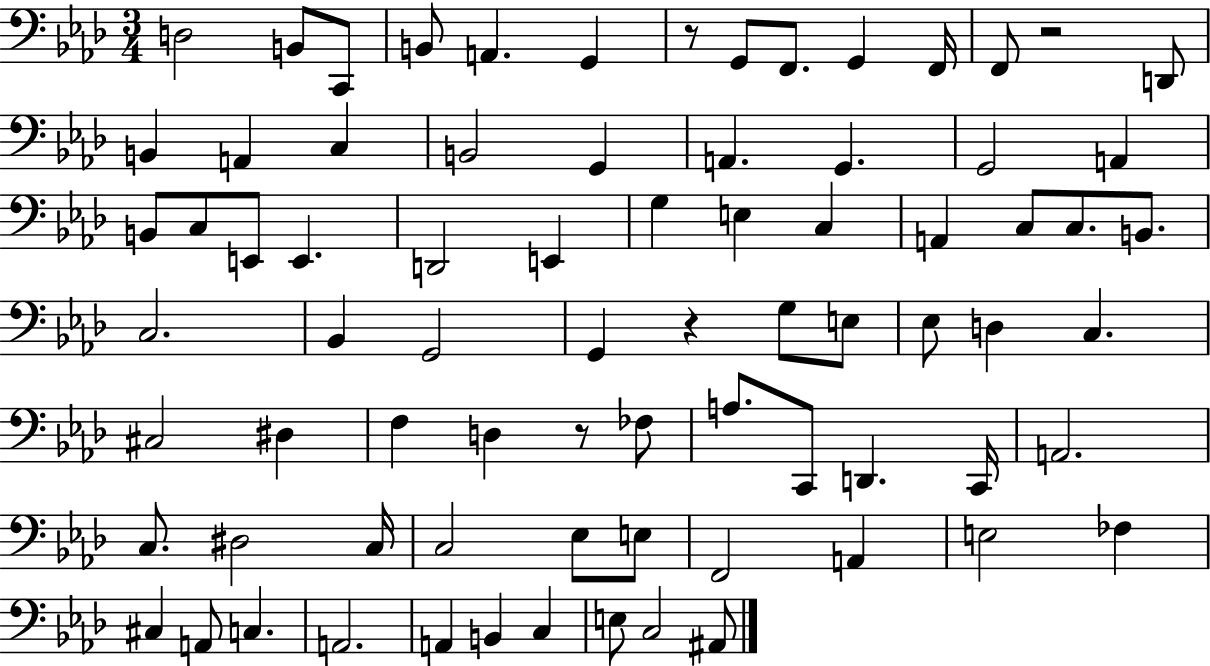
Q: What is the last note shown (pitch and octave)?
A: A#2